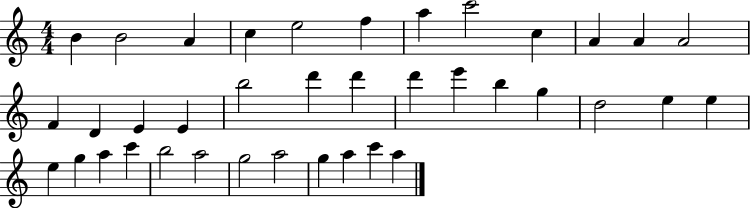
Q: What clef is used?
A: treble